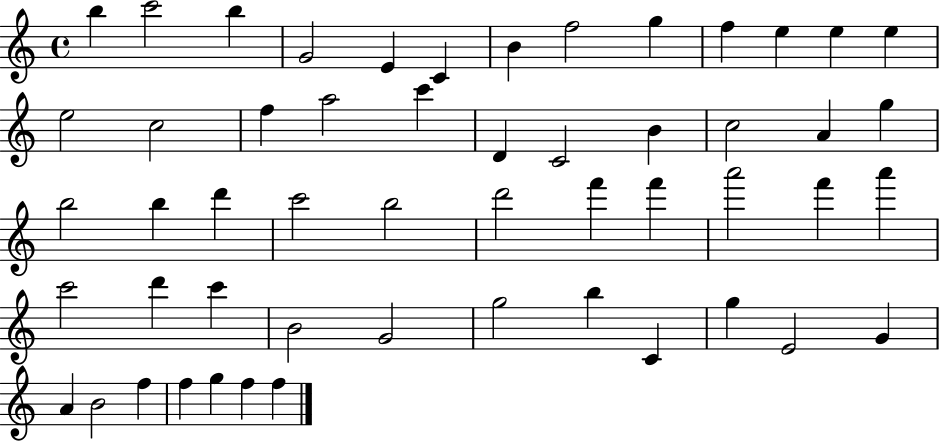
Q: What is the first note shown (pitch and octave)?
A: B5